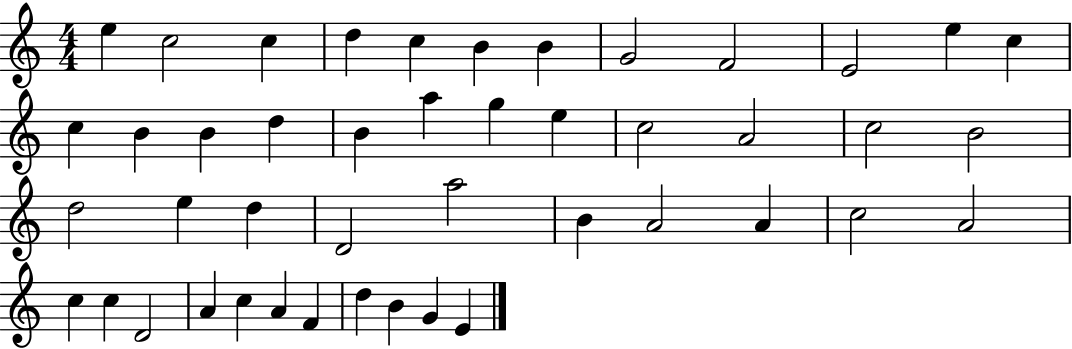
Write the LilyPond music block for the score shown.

{
  \clef treble
  \numericTimeSignature
  \time 4/4
  \key c \major
  e''4 c''2 c''4 | d''4 c''4 b'4 b'4 | g'2 f'2 | e'2 e''4 c''4 | \break c''4 b'4 b'4 d''4 | b'4 a''4 g''4 e''4 | c''2 a'2 | c''2 b'2 | \break d''2 e''4 d''4 | d'2 a''2 | b'4 a'2 a'4 | c''2 a'2 | \break c''4 c''4 d'2 | a'4 c''4 a'4 f'4 | d''4 b'4 g'4 e'4 | \bar "|."
}